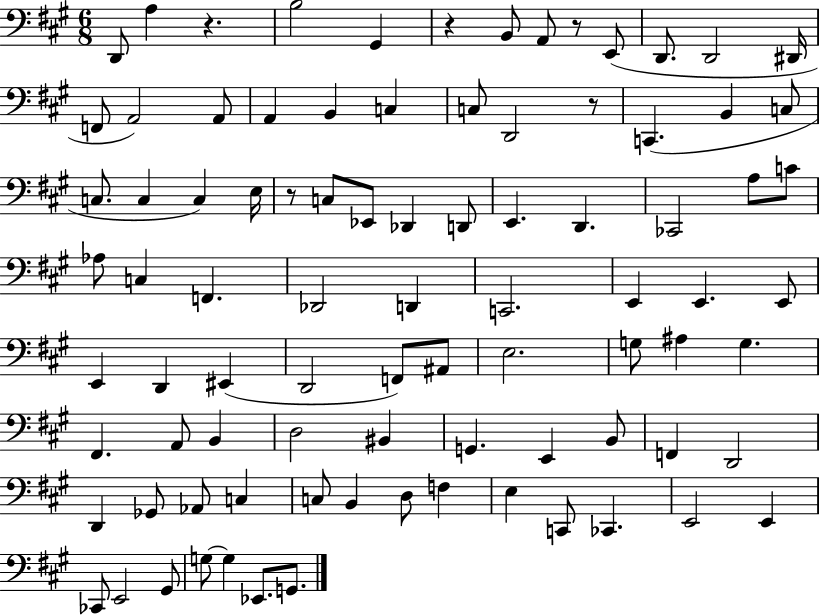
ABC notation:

X:1
T:
M:6/8
L:1/8
K:A clef=bass
D,, A,2 z3 | B,4 G,,2 | z2 B,, A,, z (E,, | D,,3/2 D,,4 ^D,,/2 |
=F,, A,,4) A,, | A,,2 B,,2 =C,2 | =C, D,,4 z | (=C,,3 B,,2 =C, |
=C,3/2 =C,2 =C,2) E,/2 | z =C, _E,, _D,,2 =D,, | E,,3 D,,3 | _C,,4 A, =C |
_A, =C,2 =F,,3 | _D,,4 =D,,2 | =C,,6 | E,,2 E,,3 E,, |
E,,2 D,,2 (^E,,2 | D,,4 =F,,) ^A,, | E,6 | =G, ^A,2 =G,3 |
F,,3 A,, B,,2 | D,4 ^B,,2 | =G,,3 E,,2 B,, | =F,,2 D,,4 |
D,,2 _G,, _A,, =C,2 | =C, B,,2 D, =F,2 | E,2 =C,, _C,,3 | E,,4 E,,2 |
_C,, E,,4 G,, | =G,- =G,2 _E,,3/2 =G,,3/2 |]